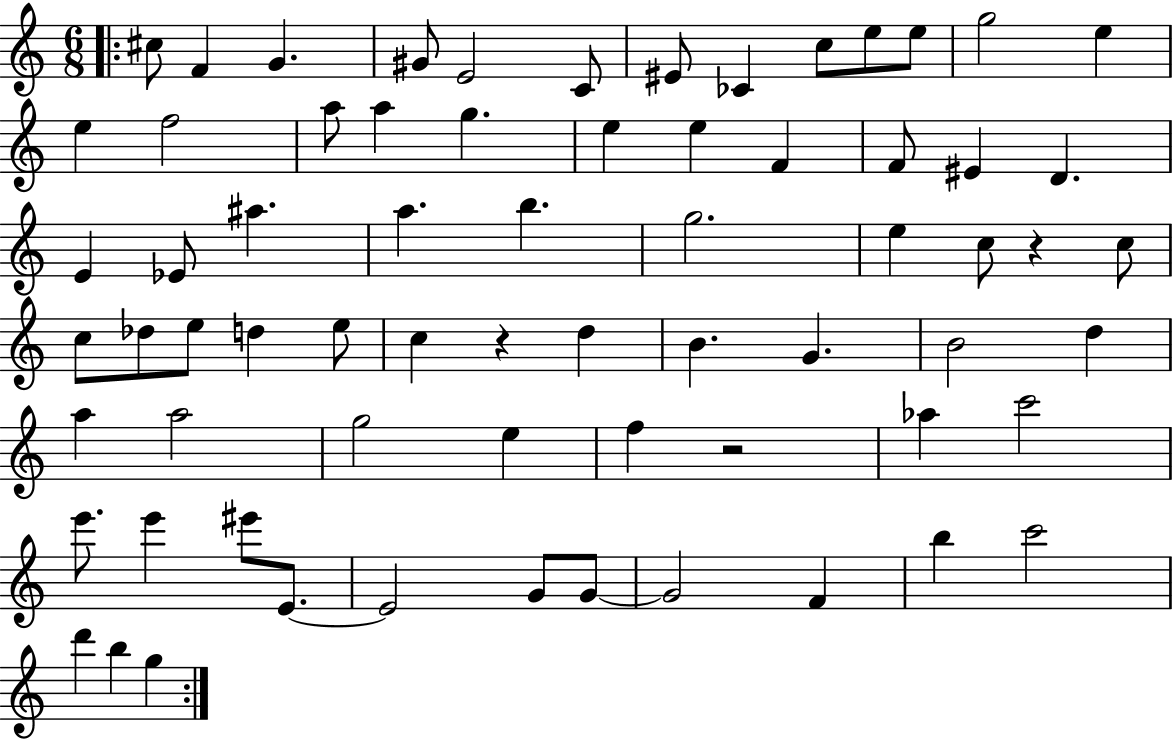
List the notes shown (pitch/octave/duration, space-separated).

C#5/e F4/q G4/q. G#4/e E4/h C4/e E#4/e Cb4/q C5/e E5/e E5/e G5/h E5/q E5/q F5/h A5/e A5/q G5/q. E5/q E5/q F4/q F4/e E#4/q D4/q. E4/q Eb4/e A#5/q. A5/q. B5/q. G5/h. E5/q C5/e R/q C5/e C5/e Db5/e E5/e D5/q E5/e C5/q R/q D5/q B4/q. G4/q. B4/h D5/q A5/q A5/h G5/h E5/q F5/q R/h Ab5/q C6/h E6/e. E6/q E#6/e E4/e. E4/h G4/e G4/e G4/h F4/q B5/q C6/h D6/q B5/q G5/q